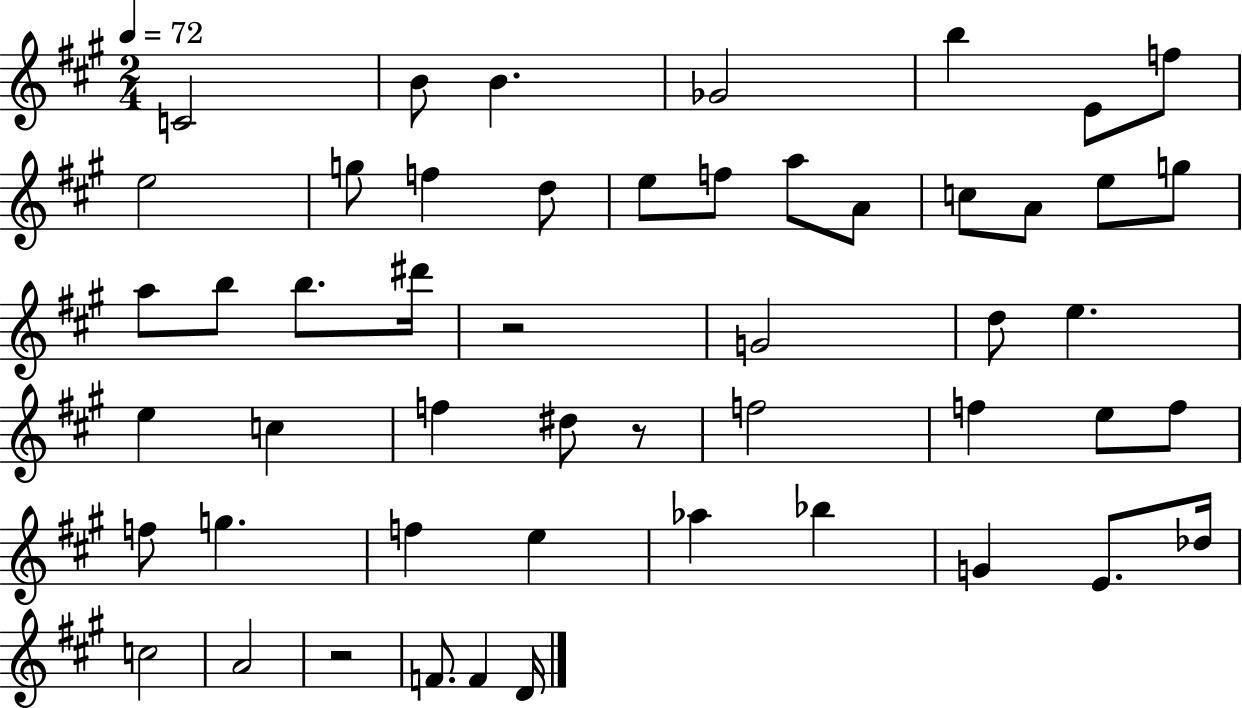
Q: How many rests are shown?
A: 3